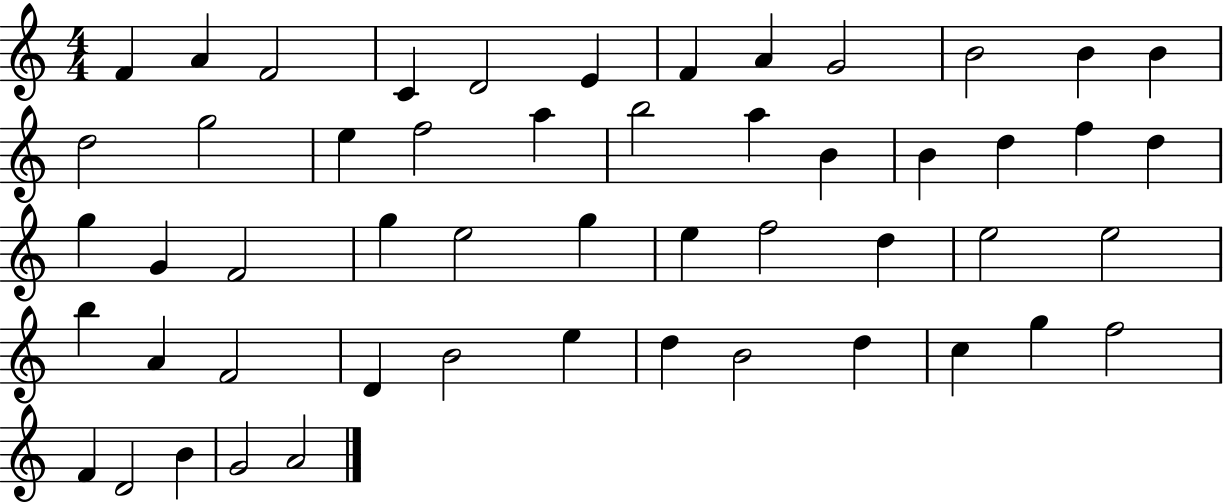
{
  \clef treble
  \numericTimeSignature
  \time 4/4
  \key c \major
  f'4 a'4 f'2 | c'4 d'2 e'4 | f'4 a'4 g'2 | b'2 b'4 b'4 | \break d''2 g''2 | e''4 f''2 a''4 | b''2 a''4 b'4 | b'4 d''4 f''4 d''4 | \break g''4 g'4 f'2 | g''4 e''2 g''4 | e''4 f''2 d''4 | e''2 e''2 | \break b''4 a'4 f'2 | d'4 b'2 e''4 | d''4 b'2 d''4 | c''4 g''4 f''2 | \break f'4 d'2 b'4 | g'2 a'2 | \bar "|."
}